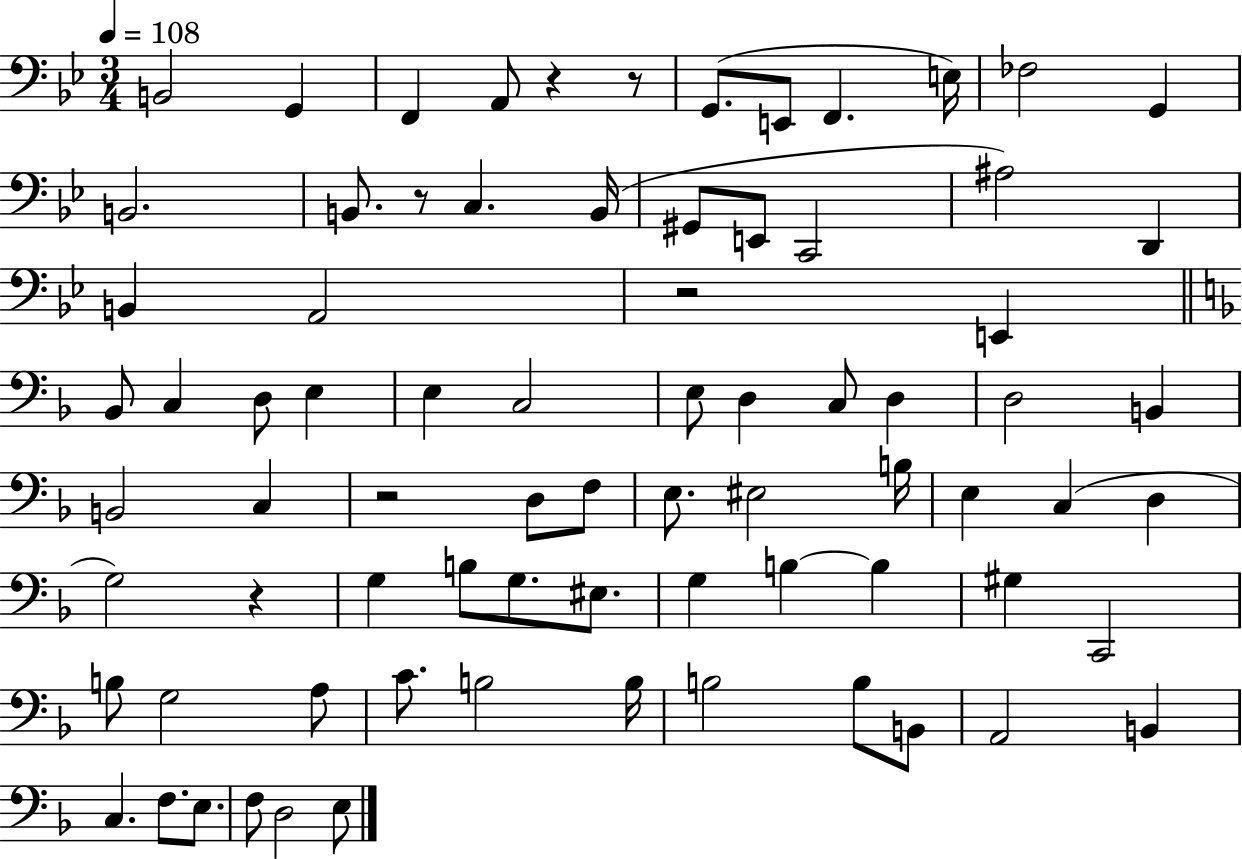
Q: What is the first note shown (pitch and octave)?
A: B2